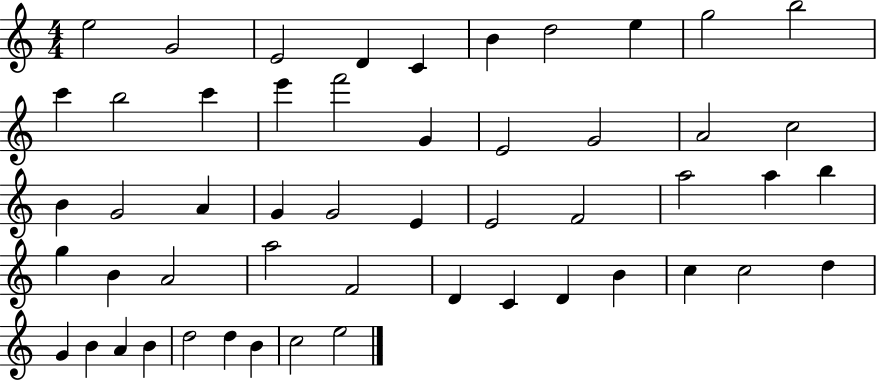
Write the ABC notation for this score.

X:1
T:
M:4/4
L:1/8
K:C
e4 G4 | E4 D2 C2 | B2 d4 e2 | g4 b4 |
c'2 b4 c'2 | e'2 f'4 G2 | E4 G4 | A4 c4 |
B2 G4 A2 | G2 G4 E2 | E4 F4 | a4 a2 b2 |
g2 B2 A4 | a4 F4 | D2 C2 D2 B2 | c2 c4 d2 |
G2 B2 A2 B2 | d4 d2 B2 | c4 e4 |]